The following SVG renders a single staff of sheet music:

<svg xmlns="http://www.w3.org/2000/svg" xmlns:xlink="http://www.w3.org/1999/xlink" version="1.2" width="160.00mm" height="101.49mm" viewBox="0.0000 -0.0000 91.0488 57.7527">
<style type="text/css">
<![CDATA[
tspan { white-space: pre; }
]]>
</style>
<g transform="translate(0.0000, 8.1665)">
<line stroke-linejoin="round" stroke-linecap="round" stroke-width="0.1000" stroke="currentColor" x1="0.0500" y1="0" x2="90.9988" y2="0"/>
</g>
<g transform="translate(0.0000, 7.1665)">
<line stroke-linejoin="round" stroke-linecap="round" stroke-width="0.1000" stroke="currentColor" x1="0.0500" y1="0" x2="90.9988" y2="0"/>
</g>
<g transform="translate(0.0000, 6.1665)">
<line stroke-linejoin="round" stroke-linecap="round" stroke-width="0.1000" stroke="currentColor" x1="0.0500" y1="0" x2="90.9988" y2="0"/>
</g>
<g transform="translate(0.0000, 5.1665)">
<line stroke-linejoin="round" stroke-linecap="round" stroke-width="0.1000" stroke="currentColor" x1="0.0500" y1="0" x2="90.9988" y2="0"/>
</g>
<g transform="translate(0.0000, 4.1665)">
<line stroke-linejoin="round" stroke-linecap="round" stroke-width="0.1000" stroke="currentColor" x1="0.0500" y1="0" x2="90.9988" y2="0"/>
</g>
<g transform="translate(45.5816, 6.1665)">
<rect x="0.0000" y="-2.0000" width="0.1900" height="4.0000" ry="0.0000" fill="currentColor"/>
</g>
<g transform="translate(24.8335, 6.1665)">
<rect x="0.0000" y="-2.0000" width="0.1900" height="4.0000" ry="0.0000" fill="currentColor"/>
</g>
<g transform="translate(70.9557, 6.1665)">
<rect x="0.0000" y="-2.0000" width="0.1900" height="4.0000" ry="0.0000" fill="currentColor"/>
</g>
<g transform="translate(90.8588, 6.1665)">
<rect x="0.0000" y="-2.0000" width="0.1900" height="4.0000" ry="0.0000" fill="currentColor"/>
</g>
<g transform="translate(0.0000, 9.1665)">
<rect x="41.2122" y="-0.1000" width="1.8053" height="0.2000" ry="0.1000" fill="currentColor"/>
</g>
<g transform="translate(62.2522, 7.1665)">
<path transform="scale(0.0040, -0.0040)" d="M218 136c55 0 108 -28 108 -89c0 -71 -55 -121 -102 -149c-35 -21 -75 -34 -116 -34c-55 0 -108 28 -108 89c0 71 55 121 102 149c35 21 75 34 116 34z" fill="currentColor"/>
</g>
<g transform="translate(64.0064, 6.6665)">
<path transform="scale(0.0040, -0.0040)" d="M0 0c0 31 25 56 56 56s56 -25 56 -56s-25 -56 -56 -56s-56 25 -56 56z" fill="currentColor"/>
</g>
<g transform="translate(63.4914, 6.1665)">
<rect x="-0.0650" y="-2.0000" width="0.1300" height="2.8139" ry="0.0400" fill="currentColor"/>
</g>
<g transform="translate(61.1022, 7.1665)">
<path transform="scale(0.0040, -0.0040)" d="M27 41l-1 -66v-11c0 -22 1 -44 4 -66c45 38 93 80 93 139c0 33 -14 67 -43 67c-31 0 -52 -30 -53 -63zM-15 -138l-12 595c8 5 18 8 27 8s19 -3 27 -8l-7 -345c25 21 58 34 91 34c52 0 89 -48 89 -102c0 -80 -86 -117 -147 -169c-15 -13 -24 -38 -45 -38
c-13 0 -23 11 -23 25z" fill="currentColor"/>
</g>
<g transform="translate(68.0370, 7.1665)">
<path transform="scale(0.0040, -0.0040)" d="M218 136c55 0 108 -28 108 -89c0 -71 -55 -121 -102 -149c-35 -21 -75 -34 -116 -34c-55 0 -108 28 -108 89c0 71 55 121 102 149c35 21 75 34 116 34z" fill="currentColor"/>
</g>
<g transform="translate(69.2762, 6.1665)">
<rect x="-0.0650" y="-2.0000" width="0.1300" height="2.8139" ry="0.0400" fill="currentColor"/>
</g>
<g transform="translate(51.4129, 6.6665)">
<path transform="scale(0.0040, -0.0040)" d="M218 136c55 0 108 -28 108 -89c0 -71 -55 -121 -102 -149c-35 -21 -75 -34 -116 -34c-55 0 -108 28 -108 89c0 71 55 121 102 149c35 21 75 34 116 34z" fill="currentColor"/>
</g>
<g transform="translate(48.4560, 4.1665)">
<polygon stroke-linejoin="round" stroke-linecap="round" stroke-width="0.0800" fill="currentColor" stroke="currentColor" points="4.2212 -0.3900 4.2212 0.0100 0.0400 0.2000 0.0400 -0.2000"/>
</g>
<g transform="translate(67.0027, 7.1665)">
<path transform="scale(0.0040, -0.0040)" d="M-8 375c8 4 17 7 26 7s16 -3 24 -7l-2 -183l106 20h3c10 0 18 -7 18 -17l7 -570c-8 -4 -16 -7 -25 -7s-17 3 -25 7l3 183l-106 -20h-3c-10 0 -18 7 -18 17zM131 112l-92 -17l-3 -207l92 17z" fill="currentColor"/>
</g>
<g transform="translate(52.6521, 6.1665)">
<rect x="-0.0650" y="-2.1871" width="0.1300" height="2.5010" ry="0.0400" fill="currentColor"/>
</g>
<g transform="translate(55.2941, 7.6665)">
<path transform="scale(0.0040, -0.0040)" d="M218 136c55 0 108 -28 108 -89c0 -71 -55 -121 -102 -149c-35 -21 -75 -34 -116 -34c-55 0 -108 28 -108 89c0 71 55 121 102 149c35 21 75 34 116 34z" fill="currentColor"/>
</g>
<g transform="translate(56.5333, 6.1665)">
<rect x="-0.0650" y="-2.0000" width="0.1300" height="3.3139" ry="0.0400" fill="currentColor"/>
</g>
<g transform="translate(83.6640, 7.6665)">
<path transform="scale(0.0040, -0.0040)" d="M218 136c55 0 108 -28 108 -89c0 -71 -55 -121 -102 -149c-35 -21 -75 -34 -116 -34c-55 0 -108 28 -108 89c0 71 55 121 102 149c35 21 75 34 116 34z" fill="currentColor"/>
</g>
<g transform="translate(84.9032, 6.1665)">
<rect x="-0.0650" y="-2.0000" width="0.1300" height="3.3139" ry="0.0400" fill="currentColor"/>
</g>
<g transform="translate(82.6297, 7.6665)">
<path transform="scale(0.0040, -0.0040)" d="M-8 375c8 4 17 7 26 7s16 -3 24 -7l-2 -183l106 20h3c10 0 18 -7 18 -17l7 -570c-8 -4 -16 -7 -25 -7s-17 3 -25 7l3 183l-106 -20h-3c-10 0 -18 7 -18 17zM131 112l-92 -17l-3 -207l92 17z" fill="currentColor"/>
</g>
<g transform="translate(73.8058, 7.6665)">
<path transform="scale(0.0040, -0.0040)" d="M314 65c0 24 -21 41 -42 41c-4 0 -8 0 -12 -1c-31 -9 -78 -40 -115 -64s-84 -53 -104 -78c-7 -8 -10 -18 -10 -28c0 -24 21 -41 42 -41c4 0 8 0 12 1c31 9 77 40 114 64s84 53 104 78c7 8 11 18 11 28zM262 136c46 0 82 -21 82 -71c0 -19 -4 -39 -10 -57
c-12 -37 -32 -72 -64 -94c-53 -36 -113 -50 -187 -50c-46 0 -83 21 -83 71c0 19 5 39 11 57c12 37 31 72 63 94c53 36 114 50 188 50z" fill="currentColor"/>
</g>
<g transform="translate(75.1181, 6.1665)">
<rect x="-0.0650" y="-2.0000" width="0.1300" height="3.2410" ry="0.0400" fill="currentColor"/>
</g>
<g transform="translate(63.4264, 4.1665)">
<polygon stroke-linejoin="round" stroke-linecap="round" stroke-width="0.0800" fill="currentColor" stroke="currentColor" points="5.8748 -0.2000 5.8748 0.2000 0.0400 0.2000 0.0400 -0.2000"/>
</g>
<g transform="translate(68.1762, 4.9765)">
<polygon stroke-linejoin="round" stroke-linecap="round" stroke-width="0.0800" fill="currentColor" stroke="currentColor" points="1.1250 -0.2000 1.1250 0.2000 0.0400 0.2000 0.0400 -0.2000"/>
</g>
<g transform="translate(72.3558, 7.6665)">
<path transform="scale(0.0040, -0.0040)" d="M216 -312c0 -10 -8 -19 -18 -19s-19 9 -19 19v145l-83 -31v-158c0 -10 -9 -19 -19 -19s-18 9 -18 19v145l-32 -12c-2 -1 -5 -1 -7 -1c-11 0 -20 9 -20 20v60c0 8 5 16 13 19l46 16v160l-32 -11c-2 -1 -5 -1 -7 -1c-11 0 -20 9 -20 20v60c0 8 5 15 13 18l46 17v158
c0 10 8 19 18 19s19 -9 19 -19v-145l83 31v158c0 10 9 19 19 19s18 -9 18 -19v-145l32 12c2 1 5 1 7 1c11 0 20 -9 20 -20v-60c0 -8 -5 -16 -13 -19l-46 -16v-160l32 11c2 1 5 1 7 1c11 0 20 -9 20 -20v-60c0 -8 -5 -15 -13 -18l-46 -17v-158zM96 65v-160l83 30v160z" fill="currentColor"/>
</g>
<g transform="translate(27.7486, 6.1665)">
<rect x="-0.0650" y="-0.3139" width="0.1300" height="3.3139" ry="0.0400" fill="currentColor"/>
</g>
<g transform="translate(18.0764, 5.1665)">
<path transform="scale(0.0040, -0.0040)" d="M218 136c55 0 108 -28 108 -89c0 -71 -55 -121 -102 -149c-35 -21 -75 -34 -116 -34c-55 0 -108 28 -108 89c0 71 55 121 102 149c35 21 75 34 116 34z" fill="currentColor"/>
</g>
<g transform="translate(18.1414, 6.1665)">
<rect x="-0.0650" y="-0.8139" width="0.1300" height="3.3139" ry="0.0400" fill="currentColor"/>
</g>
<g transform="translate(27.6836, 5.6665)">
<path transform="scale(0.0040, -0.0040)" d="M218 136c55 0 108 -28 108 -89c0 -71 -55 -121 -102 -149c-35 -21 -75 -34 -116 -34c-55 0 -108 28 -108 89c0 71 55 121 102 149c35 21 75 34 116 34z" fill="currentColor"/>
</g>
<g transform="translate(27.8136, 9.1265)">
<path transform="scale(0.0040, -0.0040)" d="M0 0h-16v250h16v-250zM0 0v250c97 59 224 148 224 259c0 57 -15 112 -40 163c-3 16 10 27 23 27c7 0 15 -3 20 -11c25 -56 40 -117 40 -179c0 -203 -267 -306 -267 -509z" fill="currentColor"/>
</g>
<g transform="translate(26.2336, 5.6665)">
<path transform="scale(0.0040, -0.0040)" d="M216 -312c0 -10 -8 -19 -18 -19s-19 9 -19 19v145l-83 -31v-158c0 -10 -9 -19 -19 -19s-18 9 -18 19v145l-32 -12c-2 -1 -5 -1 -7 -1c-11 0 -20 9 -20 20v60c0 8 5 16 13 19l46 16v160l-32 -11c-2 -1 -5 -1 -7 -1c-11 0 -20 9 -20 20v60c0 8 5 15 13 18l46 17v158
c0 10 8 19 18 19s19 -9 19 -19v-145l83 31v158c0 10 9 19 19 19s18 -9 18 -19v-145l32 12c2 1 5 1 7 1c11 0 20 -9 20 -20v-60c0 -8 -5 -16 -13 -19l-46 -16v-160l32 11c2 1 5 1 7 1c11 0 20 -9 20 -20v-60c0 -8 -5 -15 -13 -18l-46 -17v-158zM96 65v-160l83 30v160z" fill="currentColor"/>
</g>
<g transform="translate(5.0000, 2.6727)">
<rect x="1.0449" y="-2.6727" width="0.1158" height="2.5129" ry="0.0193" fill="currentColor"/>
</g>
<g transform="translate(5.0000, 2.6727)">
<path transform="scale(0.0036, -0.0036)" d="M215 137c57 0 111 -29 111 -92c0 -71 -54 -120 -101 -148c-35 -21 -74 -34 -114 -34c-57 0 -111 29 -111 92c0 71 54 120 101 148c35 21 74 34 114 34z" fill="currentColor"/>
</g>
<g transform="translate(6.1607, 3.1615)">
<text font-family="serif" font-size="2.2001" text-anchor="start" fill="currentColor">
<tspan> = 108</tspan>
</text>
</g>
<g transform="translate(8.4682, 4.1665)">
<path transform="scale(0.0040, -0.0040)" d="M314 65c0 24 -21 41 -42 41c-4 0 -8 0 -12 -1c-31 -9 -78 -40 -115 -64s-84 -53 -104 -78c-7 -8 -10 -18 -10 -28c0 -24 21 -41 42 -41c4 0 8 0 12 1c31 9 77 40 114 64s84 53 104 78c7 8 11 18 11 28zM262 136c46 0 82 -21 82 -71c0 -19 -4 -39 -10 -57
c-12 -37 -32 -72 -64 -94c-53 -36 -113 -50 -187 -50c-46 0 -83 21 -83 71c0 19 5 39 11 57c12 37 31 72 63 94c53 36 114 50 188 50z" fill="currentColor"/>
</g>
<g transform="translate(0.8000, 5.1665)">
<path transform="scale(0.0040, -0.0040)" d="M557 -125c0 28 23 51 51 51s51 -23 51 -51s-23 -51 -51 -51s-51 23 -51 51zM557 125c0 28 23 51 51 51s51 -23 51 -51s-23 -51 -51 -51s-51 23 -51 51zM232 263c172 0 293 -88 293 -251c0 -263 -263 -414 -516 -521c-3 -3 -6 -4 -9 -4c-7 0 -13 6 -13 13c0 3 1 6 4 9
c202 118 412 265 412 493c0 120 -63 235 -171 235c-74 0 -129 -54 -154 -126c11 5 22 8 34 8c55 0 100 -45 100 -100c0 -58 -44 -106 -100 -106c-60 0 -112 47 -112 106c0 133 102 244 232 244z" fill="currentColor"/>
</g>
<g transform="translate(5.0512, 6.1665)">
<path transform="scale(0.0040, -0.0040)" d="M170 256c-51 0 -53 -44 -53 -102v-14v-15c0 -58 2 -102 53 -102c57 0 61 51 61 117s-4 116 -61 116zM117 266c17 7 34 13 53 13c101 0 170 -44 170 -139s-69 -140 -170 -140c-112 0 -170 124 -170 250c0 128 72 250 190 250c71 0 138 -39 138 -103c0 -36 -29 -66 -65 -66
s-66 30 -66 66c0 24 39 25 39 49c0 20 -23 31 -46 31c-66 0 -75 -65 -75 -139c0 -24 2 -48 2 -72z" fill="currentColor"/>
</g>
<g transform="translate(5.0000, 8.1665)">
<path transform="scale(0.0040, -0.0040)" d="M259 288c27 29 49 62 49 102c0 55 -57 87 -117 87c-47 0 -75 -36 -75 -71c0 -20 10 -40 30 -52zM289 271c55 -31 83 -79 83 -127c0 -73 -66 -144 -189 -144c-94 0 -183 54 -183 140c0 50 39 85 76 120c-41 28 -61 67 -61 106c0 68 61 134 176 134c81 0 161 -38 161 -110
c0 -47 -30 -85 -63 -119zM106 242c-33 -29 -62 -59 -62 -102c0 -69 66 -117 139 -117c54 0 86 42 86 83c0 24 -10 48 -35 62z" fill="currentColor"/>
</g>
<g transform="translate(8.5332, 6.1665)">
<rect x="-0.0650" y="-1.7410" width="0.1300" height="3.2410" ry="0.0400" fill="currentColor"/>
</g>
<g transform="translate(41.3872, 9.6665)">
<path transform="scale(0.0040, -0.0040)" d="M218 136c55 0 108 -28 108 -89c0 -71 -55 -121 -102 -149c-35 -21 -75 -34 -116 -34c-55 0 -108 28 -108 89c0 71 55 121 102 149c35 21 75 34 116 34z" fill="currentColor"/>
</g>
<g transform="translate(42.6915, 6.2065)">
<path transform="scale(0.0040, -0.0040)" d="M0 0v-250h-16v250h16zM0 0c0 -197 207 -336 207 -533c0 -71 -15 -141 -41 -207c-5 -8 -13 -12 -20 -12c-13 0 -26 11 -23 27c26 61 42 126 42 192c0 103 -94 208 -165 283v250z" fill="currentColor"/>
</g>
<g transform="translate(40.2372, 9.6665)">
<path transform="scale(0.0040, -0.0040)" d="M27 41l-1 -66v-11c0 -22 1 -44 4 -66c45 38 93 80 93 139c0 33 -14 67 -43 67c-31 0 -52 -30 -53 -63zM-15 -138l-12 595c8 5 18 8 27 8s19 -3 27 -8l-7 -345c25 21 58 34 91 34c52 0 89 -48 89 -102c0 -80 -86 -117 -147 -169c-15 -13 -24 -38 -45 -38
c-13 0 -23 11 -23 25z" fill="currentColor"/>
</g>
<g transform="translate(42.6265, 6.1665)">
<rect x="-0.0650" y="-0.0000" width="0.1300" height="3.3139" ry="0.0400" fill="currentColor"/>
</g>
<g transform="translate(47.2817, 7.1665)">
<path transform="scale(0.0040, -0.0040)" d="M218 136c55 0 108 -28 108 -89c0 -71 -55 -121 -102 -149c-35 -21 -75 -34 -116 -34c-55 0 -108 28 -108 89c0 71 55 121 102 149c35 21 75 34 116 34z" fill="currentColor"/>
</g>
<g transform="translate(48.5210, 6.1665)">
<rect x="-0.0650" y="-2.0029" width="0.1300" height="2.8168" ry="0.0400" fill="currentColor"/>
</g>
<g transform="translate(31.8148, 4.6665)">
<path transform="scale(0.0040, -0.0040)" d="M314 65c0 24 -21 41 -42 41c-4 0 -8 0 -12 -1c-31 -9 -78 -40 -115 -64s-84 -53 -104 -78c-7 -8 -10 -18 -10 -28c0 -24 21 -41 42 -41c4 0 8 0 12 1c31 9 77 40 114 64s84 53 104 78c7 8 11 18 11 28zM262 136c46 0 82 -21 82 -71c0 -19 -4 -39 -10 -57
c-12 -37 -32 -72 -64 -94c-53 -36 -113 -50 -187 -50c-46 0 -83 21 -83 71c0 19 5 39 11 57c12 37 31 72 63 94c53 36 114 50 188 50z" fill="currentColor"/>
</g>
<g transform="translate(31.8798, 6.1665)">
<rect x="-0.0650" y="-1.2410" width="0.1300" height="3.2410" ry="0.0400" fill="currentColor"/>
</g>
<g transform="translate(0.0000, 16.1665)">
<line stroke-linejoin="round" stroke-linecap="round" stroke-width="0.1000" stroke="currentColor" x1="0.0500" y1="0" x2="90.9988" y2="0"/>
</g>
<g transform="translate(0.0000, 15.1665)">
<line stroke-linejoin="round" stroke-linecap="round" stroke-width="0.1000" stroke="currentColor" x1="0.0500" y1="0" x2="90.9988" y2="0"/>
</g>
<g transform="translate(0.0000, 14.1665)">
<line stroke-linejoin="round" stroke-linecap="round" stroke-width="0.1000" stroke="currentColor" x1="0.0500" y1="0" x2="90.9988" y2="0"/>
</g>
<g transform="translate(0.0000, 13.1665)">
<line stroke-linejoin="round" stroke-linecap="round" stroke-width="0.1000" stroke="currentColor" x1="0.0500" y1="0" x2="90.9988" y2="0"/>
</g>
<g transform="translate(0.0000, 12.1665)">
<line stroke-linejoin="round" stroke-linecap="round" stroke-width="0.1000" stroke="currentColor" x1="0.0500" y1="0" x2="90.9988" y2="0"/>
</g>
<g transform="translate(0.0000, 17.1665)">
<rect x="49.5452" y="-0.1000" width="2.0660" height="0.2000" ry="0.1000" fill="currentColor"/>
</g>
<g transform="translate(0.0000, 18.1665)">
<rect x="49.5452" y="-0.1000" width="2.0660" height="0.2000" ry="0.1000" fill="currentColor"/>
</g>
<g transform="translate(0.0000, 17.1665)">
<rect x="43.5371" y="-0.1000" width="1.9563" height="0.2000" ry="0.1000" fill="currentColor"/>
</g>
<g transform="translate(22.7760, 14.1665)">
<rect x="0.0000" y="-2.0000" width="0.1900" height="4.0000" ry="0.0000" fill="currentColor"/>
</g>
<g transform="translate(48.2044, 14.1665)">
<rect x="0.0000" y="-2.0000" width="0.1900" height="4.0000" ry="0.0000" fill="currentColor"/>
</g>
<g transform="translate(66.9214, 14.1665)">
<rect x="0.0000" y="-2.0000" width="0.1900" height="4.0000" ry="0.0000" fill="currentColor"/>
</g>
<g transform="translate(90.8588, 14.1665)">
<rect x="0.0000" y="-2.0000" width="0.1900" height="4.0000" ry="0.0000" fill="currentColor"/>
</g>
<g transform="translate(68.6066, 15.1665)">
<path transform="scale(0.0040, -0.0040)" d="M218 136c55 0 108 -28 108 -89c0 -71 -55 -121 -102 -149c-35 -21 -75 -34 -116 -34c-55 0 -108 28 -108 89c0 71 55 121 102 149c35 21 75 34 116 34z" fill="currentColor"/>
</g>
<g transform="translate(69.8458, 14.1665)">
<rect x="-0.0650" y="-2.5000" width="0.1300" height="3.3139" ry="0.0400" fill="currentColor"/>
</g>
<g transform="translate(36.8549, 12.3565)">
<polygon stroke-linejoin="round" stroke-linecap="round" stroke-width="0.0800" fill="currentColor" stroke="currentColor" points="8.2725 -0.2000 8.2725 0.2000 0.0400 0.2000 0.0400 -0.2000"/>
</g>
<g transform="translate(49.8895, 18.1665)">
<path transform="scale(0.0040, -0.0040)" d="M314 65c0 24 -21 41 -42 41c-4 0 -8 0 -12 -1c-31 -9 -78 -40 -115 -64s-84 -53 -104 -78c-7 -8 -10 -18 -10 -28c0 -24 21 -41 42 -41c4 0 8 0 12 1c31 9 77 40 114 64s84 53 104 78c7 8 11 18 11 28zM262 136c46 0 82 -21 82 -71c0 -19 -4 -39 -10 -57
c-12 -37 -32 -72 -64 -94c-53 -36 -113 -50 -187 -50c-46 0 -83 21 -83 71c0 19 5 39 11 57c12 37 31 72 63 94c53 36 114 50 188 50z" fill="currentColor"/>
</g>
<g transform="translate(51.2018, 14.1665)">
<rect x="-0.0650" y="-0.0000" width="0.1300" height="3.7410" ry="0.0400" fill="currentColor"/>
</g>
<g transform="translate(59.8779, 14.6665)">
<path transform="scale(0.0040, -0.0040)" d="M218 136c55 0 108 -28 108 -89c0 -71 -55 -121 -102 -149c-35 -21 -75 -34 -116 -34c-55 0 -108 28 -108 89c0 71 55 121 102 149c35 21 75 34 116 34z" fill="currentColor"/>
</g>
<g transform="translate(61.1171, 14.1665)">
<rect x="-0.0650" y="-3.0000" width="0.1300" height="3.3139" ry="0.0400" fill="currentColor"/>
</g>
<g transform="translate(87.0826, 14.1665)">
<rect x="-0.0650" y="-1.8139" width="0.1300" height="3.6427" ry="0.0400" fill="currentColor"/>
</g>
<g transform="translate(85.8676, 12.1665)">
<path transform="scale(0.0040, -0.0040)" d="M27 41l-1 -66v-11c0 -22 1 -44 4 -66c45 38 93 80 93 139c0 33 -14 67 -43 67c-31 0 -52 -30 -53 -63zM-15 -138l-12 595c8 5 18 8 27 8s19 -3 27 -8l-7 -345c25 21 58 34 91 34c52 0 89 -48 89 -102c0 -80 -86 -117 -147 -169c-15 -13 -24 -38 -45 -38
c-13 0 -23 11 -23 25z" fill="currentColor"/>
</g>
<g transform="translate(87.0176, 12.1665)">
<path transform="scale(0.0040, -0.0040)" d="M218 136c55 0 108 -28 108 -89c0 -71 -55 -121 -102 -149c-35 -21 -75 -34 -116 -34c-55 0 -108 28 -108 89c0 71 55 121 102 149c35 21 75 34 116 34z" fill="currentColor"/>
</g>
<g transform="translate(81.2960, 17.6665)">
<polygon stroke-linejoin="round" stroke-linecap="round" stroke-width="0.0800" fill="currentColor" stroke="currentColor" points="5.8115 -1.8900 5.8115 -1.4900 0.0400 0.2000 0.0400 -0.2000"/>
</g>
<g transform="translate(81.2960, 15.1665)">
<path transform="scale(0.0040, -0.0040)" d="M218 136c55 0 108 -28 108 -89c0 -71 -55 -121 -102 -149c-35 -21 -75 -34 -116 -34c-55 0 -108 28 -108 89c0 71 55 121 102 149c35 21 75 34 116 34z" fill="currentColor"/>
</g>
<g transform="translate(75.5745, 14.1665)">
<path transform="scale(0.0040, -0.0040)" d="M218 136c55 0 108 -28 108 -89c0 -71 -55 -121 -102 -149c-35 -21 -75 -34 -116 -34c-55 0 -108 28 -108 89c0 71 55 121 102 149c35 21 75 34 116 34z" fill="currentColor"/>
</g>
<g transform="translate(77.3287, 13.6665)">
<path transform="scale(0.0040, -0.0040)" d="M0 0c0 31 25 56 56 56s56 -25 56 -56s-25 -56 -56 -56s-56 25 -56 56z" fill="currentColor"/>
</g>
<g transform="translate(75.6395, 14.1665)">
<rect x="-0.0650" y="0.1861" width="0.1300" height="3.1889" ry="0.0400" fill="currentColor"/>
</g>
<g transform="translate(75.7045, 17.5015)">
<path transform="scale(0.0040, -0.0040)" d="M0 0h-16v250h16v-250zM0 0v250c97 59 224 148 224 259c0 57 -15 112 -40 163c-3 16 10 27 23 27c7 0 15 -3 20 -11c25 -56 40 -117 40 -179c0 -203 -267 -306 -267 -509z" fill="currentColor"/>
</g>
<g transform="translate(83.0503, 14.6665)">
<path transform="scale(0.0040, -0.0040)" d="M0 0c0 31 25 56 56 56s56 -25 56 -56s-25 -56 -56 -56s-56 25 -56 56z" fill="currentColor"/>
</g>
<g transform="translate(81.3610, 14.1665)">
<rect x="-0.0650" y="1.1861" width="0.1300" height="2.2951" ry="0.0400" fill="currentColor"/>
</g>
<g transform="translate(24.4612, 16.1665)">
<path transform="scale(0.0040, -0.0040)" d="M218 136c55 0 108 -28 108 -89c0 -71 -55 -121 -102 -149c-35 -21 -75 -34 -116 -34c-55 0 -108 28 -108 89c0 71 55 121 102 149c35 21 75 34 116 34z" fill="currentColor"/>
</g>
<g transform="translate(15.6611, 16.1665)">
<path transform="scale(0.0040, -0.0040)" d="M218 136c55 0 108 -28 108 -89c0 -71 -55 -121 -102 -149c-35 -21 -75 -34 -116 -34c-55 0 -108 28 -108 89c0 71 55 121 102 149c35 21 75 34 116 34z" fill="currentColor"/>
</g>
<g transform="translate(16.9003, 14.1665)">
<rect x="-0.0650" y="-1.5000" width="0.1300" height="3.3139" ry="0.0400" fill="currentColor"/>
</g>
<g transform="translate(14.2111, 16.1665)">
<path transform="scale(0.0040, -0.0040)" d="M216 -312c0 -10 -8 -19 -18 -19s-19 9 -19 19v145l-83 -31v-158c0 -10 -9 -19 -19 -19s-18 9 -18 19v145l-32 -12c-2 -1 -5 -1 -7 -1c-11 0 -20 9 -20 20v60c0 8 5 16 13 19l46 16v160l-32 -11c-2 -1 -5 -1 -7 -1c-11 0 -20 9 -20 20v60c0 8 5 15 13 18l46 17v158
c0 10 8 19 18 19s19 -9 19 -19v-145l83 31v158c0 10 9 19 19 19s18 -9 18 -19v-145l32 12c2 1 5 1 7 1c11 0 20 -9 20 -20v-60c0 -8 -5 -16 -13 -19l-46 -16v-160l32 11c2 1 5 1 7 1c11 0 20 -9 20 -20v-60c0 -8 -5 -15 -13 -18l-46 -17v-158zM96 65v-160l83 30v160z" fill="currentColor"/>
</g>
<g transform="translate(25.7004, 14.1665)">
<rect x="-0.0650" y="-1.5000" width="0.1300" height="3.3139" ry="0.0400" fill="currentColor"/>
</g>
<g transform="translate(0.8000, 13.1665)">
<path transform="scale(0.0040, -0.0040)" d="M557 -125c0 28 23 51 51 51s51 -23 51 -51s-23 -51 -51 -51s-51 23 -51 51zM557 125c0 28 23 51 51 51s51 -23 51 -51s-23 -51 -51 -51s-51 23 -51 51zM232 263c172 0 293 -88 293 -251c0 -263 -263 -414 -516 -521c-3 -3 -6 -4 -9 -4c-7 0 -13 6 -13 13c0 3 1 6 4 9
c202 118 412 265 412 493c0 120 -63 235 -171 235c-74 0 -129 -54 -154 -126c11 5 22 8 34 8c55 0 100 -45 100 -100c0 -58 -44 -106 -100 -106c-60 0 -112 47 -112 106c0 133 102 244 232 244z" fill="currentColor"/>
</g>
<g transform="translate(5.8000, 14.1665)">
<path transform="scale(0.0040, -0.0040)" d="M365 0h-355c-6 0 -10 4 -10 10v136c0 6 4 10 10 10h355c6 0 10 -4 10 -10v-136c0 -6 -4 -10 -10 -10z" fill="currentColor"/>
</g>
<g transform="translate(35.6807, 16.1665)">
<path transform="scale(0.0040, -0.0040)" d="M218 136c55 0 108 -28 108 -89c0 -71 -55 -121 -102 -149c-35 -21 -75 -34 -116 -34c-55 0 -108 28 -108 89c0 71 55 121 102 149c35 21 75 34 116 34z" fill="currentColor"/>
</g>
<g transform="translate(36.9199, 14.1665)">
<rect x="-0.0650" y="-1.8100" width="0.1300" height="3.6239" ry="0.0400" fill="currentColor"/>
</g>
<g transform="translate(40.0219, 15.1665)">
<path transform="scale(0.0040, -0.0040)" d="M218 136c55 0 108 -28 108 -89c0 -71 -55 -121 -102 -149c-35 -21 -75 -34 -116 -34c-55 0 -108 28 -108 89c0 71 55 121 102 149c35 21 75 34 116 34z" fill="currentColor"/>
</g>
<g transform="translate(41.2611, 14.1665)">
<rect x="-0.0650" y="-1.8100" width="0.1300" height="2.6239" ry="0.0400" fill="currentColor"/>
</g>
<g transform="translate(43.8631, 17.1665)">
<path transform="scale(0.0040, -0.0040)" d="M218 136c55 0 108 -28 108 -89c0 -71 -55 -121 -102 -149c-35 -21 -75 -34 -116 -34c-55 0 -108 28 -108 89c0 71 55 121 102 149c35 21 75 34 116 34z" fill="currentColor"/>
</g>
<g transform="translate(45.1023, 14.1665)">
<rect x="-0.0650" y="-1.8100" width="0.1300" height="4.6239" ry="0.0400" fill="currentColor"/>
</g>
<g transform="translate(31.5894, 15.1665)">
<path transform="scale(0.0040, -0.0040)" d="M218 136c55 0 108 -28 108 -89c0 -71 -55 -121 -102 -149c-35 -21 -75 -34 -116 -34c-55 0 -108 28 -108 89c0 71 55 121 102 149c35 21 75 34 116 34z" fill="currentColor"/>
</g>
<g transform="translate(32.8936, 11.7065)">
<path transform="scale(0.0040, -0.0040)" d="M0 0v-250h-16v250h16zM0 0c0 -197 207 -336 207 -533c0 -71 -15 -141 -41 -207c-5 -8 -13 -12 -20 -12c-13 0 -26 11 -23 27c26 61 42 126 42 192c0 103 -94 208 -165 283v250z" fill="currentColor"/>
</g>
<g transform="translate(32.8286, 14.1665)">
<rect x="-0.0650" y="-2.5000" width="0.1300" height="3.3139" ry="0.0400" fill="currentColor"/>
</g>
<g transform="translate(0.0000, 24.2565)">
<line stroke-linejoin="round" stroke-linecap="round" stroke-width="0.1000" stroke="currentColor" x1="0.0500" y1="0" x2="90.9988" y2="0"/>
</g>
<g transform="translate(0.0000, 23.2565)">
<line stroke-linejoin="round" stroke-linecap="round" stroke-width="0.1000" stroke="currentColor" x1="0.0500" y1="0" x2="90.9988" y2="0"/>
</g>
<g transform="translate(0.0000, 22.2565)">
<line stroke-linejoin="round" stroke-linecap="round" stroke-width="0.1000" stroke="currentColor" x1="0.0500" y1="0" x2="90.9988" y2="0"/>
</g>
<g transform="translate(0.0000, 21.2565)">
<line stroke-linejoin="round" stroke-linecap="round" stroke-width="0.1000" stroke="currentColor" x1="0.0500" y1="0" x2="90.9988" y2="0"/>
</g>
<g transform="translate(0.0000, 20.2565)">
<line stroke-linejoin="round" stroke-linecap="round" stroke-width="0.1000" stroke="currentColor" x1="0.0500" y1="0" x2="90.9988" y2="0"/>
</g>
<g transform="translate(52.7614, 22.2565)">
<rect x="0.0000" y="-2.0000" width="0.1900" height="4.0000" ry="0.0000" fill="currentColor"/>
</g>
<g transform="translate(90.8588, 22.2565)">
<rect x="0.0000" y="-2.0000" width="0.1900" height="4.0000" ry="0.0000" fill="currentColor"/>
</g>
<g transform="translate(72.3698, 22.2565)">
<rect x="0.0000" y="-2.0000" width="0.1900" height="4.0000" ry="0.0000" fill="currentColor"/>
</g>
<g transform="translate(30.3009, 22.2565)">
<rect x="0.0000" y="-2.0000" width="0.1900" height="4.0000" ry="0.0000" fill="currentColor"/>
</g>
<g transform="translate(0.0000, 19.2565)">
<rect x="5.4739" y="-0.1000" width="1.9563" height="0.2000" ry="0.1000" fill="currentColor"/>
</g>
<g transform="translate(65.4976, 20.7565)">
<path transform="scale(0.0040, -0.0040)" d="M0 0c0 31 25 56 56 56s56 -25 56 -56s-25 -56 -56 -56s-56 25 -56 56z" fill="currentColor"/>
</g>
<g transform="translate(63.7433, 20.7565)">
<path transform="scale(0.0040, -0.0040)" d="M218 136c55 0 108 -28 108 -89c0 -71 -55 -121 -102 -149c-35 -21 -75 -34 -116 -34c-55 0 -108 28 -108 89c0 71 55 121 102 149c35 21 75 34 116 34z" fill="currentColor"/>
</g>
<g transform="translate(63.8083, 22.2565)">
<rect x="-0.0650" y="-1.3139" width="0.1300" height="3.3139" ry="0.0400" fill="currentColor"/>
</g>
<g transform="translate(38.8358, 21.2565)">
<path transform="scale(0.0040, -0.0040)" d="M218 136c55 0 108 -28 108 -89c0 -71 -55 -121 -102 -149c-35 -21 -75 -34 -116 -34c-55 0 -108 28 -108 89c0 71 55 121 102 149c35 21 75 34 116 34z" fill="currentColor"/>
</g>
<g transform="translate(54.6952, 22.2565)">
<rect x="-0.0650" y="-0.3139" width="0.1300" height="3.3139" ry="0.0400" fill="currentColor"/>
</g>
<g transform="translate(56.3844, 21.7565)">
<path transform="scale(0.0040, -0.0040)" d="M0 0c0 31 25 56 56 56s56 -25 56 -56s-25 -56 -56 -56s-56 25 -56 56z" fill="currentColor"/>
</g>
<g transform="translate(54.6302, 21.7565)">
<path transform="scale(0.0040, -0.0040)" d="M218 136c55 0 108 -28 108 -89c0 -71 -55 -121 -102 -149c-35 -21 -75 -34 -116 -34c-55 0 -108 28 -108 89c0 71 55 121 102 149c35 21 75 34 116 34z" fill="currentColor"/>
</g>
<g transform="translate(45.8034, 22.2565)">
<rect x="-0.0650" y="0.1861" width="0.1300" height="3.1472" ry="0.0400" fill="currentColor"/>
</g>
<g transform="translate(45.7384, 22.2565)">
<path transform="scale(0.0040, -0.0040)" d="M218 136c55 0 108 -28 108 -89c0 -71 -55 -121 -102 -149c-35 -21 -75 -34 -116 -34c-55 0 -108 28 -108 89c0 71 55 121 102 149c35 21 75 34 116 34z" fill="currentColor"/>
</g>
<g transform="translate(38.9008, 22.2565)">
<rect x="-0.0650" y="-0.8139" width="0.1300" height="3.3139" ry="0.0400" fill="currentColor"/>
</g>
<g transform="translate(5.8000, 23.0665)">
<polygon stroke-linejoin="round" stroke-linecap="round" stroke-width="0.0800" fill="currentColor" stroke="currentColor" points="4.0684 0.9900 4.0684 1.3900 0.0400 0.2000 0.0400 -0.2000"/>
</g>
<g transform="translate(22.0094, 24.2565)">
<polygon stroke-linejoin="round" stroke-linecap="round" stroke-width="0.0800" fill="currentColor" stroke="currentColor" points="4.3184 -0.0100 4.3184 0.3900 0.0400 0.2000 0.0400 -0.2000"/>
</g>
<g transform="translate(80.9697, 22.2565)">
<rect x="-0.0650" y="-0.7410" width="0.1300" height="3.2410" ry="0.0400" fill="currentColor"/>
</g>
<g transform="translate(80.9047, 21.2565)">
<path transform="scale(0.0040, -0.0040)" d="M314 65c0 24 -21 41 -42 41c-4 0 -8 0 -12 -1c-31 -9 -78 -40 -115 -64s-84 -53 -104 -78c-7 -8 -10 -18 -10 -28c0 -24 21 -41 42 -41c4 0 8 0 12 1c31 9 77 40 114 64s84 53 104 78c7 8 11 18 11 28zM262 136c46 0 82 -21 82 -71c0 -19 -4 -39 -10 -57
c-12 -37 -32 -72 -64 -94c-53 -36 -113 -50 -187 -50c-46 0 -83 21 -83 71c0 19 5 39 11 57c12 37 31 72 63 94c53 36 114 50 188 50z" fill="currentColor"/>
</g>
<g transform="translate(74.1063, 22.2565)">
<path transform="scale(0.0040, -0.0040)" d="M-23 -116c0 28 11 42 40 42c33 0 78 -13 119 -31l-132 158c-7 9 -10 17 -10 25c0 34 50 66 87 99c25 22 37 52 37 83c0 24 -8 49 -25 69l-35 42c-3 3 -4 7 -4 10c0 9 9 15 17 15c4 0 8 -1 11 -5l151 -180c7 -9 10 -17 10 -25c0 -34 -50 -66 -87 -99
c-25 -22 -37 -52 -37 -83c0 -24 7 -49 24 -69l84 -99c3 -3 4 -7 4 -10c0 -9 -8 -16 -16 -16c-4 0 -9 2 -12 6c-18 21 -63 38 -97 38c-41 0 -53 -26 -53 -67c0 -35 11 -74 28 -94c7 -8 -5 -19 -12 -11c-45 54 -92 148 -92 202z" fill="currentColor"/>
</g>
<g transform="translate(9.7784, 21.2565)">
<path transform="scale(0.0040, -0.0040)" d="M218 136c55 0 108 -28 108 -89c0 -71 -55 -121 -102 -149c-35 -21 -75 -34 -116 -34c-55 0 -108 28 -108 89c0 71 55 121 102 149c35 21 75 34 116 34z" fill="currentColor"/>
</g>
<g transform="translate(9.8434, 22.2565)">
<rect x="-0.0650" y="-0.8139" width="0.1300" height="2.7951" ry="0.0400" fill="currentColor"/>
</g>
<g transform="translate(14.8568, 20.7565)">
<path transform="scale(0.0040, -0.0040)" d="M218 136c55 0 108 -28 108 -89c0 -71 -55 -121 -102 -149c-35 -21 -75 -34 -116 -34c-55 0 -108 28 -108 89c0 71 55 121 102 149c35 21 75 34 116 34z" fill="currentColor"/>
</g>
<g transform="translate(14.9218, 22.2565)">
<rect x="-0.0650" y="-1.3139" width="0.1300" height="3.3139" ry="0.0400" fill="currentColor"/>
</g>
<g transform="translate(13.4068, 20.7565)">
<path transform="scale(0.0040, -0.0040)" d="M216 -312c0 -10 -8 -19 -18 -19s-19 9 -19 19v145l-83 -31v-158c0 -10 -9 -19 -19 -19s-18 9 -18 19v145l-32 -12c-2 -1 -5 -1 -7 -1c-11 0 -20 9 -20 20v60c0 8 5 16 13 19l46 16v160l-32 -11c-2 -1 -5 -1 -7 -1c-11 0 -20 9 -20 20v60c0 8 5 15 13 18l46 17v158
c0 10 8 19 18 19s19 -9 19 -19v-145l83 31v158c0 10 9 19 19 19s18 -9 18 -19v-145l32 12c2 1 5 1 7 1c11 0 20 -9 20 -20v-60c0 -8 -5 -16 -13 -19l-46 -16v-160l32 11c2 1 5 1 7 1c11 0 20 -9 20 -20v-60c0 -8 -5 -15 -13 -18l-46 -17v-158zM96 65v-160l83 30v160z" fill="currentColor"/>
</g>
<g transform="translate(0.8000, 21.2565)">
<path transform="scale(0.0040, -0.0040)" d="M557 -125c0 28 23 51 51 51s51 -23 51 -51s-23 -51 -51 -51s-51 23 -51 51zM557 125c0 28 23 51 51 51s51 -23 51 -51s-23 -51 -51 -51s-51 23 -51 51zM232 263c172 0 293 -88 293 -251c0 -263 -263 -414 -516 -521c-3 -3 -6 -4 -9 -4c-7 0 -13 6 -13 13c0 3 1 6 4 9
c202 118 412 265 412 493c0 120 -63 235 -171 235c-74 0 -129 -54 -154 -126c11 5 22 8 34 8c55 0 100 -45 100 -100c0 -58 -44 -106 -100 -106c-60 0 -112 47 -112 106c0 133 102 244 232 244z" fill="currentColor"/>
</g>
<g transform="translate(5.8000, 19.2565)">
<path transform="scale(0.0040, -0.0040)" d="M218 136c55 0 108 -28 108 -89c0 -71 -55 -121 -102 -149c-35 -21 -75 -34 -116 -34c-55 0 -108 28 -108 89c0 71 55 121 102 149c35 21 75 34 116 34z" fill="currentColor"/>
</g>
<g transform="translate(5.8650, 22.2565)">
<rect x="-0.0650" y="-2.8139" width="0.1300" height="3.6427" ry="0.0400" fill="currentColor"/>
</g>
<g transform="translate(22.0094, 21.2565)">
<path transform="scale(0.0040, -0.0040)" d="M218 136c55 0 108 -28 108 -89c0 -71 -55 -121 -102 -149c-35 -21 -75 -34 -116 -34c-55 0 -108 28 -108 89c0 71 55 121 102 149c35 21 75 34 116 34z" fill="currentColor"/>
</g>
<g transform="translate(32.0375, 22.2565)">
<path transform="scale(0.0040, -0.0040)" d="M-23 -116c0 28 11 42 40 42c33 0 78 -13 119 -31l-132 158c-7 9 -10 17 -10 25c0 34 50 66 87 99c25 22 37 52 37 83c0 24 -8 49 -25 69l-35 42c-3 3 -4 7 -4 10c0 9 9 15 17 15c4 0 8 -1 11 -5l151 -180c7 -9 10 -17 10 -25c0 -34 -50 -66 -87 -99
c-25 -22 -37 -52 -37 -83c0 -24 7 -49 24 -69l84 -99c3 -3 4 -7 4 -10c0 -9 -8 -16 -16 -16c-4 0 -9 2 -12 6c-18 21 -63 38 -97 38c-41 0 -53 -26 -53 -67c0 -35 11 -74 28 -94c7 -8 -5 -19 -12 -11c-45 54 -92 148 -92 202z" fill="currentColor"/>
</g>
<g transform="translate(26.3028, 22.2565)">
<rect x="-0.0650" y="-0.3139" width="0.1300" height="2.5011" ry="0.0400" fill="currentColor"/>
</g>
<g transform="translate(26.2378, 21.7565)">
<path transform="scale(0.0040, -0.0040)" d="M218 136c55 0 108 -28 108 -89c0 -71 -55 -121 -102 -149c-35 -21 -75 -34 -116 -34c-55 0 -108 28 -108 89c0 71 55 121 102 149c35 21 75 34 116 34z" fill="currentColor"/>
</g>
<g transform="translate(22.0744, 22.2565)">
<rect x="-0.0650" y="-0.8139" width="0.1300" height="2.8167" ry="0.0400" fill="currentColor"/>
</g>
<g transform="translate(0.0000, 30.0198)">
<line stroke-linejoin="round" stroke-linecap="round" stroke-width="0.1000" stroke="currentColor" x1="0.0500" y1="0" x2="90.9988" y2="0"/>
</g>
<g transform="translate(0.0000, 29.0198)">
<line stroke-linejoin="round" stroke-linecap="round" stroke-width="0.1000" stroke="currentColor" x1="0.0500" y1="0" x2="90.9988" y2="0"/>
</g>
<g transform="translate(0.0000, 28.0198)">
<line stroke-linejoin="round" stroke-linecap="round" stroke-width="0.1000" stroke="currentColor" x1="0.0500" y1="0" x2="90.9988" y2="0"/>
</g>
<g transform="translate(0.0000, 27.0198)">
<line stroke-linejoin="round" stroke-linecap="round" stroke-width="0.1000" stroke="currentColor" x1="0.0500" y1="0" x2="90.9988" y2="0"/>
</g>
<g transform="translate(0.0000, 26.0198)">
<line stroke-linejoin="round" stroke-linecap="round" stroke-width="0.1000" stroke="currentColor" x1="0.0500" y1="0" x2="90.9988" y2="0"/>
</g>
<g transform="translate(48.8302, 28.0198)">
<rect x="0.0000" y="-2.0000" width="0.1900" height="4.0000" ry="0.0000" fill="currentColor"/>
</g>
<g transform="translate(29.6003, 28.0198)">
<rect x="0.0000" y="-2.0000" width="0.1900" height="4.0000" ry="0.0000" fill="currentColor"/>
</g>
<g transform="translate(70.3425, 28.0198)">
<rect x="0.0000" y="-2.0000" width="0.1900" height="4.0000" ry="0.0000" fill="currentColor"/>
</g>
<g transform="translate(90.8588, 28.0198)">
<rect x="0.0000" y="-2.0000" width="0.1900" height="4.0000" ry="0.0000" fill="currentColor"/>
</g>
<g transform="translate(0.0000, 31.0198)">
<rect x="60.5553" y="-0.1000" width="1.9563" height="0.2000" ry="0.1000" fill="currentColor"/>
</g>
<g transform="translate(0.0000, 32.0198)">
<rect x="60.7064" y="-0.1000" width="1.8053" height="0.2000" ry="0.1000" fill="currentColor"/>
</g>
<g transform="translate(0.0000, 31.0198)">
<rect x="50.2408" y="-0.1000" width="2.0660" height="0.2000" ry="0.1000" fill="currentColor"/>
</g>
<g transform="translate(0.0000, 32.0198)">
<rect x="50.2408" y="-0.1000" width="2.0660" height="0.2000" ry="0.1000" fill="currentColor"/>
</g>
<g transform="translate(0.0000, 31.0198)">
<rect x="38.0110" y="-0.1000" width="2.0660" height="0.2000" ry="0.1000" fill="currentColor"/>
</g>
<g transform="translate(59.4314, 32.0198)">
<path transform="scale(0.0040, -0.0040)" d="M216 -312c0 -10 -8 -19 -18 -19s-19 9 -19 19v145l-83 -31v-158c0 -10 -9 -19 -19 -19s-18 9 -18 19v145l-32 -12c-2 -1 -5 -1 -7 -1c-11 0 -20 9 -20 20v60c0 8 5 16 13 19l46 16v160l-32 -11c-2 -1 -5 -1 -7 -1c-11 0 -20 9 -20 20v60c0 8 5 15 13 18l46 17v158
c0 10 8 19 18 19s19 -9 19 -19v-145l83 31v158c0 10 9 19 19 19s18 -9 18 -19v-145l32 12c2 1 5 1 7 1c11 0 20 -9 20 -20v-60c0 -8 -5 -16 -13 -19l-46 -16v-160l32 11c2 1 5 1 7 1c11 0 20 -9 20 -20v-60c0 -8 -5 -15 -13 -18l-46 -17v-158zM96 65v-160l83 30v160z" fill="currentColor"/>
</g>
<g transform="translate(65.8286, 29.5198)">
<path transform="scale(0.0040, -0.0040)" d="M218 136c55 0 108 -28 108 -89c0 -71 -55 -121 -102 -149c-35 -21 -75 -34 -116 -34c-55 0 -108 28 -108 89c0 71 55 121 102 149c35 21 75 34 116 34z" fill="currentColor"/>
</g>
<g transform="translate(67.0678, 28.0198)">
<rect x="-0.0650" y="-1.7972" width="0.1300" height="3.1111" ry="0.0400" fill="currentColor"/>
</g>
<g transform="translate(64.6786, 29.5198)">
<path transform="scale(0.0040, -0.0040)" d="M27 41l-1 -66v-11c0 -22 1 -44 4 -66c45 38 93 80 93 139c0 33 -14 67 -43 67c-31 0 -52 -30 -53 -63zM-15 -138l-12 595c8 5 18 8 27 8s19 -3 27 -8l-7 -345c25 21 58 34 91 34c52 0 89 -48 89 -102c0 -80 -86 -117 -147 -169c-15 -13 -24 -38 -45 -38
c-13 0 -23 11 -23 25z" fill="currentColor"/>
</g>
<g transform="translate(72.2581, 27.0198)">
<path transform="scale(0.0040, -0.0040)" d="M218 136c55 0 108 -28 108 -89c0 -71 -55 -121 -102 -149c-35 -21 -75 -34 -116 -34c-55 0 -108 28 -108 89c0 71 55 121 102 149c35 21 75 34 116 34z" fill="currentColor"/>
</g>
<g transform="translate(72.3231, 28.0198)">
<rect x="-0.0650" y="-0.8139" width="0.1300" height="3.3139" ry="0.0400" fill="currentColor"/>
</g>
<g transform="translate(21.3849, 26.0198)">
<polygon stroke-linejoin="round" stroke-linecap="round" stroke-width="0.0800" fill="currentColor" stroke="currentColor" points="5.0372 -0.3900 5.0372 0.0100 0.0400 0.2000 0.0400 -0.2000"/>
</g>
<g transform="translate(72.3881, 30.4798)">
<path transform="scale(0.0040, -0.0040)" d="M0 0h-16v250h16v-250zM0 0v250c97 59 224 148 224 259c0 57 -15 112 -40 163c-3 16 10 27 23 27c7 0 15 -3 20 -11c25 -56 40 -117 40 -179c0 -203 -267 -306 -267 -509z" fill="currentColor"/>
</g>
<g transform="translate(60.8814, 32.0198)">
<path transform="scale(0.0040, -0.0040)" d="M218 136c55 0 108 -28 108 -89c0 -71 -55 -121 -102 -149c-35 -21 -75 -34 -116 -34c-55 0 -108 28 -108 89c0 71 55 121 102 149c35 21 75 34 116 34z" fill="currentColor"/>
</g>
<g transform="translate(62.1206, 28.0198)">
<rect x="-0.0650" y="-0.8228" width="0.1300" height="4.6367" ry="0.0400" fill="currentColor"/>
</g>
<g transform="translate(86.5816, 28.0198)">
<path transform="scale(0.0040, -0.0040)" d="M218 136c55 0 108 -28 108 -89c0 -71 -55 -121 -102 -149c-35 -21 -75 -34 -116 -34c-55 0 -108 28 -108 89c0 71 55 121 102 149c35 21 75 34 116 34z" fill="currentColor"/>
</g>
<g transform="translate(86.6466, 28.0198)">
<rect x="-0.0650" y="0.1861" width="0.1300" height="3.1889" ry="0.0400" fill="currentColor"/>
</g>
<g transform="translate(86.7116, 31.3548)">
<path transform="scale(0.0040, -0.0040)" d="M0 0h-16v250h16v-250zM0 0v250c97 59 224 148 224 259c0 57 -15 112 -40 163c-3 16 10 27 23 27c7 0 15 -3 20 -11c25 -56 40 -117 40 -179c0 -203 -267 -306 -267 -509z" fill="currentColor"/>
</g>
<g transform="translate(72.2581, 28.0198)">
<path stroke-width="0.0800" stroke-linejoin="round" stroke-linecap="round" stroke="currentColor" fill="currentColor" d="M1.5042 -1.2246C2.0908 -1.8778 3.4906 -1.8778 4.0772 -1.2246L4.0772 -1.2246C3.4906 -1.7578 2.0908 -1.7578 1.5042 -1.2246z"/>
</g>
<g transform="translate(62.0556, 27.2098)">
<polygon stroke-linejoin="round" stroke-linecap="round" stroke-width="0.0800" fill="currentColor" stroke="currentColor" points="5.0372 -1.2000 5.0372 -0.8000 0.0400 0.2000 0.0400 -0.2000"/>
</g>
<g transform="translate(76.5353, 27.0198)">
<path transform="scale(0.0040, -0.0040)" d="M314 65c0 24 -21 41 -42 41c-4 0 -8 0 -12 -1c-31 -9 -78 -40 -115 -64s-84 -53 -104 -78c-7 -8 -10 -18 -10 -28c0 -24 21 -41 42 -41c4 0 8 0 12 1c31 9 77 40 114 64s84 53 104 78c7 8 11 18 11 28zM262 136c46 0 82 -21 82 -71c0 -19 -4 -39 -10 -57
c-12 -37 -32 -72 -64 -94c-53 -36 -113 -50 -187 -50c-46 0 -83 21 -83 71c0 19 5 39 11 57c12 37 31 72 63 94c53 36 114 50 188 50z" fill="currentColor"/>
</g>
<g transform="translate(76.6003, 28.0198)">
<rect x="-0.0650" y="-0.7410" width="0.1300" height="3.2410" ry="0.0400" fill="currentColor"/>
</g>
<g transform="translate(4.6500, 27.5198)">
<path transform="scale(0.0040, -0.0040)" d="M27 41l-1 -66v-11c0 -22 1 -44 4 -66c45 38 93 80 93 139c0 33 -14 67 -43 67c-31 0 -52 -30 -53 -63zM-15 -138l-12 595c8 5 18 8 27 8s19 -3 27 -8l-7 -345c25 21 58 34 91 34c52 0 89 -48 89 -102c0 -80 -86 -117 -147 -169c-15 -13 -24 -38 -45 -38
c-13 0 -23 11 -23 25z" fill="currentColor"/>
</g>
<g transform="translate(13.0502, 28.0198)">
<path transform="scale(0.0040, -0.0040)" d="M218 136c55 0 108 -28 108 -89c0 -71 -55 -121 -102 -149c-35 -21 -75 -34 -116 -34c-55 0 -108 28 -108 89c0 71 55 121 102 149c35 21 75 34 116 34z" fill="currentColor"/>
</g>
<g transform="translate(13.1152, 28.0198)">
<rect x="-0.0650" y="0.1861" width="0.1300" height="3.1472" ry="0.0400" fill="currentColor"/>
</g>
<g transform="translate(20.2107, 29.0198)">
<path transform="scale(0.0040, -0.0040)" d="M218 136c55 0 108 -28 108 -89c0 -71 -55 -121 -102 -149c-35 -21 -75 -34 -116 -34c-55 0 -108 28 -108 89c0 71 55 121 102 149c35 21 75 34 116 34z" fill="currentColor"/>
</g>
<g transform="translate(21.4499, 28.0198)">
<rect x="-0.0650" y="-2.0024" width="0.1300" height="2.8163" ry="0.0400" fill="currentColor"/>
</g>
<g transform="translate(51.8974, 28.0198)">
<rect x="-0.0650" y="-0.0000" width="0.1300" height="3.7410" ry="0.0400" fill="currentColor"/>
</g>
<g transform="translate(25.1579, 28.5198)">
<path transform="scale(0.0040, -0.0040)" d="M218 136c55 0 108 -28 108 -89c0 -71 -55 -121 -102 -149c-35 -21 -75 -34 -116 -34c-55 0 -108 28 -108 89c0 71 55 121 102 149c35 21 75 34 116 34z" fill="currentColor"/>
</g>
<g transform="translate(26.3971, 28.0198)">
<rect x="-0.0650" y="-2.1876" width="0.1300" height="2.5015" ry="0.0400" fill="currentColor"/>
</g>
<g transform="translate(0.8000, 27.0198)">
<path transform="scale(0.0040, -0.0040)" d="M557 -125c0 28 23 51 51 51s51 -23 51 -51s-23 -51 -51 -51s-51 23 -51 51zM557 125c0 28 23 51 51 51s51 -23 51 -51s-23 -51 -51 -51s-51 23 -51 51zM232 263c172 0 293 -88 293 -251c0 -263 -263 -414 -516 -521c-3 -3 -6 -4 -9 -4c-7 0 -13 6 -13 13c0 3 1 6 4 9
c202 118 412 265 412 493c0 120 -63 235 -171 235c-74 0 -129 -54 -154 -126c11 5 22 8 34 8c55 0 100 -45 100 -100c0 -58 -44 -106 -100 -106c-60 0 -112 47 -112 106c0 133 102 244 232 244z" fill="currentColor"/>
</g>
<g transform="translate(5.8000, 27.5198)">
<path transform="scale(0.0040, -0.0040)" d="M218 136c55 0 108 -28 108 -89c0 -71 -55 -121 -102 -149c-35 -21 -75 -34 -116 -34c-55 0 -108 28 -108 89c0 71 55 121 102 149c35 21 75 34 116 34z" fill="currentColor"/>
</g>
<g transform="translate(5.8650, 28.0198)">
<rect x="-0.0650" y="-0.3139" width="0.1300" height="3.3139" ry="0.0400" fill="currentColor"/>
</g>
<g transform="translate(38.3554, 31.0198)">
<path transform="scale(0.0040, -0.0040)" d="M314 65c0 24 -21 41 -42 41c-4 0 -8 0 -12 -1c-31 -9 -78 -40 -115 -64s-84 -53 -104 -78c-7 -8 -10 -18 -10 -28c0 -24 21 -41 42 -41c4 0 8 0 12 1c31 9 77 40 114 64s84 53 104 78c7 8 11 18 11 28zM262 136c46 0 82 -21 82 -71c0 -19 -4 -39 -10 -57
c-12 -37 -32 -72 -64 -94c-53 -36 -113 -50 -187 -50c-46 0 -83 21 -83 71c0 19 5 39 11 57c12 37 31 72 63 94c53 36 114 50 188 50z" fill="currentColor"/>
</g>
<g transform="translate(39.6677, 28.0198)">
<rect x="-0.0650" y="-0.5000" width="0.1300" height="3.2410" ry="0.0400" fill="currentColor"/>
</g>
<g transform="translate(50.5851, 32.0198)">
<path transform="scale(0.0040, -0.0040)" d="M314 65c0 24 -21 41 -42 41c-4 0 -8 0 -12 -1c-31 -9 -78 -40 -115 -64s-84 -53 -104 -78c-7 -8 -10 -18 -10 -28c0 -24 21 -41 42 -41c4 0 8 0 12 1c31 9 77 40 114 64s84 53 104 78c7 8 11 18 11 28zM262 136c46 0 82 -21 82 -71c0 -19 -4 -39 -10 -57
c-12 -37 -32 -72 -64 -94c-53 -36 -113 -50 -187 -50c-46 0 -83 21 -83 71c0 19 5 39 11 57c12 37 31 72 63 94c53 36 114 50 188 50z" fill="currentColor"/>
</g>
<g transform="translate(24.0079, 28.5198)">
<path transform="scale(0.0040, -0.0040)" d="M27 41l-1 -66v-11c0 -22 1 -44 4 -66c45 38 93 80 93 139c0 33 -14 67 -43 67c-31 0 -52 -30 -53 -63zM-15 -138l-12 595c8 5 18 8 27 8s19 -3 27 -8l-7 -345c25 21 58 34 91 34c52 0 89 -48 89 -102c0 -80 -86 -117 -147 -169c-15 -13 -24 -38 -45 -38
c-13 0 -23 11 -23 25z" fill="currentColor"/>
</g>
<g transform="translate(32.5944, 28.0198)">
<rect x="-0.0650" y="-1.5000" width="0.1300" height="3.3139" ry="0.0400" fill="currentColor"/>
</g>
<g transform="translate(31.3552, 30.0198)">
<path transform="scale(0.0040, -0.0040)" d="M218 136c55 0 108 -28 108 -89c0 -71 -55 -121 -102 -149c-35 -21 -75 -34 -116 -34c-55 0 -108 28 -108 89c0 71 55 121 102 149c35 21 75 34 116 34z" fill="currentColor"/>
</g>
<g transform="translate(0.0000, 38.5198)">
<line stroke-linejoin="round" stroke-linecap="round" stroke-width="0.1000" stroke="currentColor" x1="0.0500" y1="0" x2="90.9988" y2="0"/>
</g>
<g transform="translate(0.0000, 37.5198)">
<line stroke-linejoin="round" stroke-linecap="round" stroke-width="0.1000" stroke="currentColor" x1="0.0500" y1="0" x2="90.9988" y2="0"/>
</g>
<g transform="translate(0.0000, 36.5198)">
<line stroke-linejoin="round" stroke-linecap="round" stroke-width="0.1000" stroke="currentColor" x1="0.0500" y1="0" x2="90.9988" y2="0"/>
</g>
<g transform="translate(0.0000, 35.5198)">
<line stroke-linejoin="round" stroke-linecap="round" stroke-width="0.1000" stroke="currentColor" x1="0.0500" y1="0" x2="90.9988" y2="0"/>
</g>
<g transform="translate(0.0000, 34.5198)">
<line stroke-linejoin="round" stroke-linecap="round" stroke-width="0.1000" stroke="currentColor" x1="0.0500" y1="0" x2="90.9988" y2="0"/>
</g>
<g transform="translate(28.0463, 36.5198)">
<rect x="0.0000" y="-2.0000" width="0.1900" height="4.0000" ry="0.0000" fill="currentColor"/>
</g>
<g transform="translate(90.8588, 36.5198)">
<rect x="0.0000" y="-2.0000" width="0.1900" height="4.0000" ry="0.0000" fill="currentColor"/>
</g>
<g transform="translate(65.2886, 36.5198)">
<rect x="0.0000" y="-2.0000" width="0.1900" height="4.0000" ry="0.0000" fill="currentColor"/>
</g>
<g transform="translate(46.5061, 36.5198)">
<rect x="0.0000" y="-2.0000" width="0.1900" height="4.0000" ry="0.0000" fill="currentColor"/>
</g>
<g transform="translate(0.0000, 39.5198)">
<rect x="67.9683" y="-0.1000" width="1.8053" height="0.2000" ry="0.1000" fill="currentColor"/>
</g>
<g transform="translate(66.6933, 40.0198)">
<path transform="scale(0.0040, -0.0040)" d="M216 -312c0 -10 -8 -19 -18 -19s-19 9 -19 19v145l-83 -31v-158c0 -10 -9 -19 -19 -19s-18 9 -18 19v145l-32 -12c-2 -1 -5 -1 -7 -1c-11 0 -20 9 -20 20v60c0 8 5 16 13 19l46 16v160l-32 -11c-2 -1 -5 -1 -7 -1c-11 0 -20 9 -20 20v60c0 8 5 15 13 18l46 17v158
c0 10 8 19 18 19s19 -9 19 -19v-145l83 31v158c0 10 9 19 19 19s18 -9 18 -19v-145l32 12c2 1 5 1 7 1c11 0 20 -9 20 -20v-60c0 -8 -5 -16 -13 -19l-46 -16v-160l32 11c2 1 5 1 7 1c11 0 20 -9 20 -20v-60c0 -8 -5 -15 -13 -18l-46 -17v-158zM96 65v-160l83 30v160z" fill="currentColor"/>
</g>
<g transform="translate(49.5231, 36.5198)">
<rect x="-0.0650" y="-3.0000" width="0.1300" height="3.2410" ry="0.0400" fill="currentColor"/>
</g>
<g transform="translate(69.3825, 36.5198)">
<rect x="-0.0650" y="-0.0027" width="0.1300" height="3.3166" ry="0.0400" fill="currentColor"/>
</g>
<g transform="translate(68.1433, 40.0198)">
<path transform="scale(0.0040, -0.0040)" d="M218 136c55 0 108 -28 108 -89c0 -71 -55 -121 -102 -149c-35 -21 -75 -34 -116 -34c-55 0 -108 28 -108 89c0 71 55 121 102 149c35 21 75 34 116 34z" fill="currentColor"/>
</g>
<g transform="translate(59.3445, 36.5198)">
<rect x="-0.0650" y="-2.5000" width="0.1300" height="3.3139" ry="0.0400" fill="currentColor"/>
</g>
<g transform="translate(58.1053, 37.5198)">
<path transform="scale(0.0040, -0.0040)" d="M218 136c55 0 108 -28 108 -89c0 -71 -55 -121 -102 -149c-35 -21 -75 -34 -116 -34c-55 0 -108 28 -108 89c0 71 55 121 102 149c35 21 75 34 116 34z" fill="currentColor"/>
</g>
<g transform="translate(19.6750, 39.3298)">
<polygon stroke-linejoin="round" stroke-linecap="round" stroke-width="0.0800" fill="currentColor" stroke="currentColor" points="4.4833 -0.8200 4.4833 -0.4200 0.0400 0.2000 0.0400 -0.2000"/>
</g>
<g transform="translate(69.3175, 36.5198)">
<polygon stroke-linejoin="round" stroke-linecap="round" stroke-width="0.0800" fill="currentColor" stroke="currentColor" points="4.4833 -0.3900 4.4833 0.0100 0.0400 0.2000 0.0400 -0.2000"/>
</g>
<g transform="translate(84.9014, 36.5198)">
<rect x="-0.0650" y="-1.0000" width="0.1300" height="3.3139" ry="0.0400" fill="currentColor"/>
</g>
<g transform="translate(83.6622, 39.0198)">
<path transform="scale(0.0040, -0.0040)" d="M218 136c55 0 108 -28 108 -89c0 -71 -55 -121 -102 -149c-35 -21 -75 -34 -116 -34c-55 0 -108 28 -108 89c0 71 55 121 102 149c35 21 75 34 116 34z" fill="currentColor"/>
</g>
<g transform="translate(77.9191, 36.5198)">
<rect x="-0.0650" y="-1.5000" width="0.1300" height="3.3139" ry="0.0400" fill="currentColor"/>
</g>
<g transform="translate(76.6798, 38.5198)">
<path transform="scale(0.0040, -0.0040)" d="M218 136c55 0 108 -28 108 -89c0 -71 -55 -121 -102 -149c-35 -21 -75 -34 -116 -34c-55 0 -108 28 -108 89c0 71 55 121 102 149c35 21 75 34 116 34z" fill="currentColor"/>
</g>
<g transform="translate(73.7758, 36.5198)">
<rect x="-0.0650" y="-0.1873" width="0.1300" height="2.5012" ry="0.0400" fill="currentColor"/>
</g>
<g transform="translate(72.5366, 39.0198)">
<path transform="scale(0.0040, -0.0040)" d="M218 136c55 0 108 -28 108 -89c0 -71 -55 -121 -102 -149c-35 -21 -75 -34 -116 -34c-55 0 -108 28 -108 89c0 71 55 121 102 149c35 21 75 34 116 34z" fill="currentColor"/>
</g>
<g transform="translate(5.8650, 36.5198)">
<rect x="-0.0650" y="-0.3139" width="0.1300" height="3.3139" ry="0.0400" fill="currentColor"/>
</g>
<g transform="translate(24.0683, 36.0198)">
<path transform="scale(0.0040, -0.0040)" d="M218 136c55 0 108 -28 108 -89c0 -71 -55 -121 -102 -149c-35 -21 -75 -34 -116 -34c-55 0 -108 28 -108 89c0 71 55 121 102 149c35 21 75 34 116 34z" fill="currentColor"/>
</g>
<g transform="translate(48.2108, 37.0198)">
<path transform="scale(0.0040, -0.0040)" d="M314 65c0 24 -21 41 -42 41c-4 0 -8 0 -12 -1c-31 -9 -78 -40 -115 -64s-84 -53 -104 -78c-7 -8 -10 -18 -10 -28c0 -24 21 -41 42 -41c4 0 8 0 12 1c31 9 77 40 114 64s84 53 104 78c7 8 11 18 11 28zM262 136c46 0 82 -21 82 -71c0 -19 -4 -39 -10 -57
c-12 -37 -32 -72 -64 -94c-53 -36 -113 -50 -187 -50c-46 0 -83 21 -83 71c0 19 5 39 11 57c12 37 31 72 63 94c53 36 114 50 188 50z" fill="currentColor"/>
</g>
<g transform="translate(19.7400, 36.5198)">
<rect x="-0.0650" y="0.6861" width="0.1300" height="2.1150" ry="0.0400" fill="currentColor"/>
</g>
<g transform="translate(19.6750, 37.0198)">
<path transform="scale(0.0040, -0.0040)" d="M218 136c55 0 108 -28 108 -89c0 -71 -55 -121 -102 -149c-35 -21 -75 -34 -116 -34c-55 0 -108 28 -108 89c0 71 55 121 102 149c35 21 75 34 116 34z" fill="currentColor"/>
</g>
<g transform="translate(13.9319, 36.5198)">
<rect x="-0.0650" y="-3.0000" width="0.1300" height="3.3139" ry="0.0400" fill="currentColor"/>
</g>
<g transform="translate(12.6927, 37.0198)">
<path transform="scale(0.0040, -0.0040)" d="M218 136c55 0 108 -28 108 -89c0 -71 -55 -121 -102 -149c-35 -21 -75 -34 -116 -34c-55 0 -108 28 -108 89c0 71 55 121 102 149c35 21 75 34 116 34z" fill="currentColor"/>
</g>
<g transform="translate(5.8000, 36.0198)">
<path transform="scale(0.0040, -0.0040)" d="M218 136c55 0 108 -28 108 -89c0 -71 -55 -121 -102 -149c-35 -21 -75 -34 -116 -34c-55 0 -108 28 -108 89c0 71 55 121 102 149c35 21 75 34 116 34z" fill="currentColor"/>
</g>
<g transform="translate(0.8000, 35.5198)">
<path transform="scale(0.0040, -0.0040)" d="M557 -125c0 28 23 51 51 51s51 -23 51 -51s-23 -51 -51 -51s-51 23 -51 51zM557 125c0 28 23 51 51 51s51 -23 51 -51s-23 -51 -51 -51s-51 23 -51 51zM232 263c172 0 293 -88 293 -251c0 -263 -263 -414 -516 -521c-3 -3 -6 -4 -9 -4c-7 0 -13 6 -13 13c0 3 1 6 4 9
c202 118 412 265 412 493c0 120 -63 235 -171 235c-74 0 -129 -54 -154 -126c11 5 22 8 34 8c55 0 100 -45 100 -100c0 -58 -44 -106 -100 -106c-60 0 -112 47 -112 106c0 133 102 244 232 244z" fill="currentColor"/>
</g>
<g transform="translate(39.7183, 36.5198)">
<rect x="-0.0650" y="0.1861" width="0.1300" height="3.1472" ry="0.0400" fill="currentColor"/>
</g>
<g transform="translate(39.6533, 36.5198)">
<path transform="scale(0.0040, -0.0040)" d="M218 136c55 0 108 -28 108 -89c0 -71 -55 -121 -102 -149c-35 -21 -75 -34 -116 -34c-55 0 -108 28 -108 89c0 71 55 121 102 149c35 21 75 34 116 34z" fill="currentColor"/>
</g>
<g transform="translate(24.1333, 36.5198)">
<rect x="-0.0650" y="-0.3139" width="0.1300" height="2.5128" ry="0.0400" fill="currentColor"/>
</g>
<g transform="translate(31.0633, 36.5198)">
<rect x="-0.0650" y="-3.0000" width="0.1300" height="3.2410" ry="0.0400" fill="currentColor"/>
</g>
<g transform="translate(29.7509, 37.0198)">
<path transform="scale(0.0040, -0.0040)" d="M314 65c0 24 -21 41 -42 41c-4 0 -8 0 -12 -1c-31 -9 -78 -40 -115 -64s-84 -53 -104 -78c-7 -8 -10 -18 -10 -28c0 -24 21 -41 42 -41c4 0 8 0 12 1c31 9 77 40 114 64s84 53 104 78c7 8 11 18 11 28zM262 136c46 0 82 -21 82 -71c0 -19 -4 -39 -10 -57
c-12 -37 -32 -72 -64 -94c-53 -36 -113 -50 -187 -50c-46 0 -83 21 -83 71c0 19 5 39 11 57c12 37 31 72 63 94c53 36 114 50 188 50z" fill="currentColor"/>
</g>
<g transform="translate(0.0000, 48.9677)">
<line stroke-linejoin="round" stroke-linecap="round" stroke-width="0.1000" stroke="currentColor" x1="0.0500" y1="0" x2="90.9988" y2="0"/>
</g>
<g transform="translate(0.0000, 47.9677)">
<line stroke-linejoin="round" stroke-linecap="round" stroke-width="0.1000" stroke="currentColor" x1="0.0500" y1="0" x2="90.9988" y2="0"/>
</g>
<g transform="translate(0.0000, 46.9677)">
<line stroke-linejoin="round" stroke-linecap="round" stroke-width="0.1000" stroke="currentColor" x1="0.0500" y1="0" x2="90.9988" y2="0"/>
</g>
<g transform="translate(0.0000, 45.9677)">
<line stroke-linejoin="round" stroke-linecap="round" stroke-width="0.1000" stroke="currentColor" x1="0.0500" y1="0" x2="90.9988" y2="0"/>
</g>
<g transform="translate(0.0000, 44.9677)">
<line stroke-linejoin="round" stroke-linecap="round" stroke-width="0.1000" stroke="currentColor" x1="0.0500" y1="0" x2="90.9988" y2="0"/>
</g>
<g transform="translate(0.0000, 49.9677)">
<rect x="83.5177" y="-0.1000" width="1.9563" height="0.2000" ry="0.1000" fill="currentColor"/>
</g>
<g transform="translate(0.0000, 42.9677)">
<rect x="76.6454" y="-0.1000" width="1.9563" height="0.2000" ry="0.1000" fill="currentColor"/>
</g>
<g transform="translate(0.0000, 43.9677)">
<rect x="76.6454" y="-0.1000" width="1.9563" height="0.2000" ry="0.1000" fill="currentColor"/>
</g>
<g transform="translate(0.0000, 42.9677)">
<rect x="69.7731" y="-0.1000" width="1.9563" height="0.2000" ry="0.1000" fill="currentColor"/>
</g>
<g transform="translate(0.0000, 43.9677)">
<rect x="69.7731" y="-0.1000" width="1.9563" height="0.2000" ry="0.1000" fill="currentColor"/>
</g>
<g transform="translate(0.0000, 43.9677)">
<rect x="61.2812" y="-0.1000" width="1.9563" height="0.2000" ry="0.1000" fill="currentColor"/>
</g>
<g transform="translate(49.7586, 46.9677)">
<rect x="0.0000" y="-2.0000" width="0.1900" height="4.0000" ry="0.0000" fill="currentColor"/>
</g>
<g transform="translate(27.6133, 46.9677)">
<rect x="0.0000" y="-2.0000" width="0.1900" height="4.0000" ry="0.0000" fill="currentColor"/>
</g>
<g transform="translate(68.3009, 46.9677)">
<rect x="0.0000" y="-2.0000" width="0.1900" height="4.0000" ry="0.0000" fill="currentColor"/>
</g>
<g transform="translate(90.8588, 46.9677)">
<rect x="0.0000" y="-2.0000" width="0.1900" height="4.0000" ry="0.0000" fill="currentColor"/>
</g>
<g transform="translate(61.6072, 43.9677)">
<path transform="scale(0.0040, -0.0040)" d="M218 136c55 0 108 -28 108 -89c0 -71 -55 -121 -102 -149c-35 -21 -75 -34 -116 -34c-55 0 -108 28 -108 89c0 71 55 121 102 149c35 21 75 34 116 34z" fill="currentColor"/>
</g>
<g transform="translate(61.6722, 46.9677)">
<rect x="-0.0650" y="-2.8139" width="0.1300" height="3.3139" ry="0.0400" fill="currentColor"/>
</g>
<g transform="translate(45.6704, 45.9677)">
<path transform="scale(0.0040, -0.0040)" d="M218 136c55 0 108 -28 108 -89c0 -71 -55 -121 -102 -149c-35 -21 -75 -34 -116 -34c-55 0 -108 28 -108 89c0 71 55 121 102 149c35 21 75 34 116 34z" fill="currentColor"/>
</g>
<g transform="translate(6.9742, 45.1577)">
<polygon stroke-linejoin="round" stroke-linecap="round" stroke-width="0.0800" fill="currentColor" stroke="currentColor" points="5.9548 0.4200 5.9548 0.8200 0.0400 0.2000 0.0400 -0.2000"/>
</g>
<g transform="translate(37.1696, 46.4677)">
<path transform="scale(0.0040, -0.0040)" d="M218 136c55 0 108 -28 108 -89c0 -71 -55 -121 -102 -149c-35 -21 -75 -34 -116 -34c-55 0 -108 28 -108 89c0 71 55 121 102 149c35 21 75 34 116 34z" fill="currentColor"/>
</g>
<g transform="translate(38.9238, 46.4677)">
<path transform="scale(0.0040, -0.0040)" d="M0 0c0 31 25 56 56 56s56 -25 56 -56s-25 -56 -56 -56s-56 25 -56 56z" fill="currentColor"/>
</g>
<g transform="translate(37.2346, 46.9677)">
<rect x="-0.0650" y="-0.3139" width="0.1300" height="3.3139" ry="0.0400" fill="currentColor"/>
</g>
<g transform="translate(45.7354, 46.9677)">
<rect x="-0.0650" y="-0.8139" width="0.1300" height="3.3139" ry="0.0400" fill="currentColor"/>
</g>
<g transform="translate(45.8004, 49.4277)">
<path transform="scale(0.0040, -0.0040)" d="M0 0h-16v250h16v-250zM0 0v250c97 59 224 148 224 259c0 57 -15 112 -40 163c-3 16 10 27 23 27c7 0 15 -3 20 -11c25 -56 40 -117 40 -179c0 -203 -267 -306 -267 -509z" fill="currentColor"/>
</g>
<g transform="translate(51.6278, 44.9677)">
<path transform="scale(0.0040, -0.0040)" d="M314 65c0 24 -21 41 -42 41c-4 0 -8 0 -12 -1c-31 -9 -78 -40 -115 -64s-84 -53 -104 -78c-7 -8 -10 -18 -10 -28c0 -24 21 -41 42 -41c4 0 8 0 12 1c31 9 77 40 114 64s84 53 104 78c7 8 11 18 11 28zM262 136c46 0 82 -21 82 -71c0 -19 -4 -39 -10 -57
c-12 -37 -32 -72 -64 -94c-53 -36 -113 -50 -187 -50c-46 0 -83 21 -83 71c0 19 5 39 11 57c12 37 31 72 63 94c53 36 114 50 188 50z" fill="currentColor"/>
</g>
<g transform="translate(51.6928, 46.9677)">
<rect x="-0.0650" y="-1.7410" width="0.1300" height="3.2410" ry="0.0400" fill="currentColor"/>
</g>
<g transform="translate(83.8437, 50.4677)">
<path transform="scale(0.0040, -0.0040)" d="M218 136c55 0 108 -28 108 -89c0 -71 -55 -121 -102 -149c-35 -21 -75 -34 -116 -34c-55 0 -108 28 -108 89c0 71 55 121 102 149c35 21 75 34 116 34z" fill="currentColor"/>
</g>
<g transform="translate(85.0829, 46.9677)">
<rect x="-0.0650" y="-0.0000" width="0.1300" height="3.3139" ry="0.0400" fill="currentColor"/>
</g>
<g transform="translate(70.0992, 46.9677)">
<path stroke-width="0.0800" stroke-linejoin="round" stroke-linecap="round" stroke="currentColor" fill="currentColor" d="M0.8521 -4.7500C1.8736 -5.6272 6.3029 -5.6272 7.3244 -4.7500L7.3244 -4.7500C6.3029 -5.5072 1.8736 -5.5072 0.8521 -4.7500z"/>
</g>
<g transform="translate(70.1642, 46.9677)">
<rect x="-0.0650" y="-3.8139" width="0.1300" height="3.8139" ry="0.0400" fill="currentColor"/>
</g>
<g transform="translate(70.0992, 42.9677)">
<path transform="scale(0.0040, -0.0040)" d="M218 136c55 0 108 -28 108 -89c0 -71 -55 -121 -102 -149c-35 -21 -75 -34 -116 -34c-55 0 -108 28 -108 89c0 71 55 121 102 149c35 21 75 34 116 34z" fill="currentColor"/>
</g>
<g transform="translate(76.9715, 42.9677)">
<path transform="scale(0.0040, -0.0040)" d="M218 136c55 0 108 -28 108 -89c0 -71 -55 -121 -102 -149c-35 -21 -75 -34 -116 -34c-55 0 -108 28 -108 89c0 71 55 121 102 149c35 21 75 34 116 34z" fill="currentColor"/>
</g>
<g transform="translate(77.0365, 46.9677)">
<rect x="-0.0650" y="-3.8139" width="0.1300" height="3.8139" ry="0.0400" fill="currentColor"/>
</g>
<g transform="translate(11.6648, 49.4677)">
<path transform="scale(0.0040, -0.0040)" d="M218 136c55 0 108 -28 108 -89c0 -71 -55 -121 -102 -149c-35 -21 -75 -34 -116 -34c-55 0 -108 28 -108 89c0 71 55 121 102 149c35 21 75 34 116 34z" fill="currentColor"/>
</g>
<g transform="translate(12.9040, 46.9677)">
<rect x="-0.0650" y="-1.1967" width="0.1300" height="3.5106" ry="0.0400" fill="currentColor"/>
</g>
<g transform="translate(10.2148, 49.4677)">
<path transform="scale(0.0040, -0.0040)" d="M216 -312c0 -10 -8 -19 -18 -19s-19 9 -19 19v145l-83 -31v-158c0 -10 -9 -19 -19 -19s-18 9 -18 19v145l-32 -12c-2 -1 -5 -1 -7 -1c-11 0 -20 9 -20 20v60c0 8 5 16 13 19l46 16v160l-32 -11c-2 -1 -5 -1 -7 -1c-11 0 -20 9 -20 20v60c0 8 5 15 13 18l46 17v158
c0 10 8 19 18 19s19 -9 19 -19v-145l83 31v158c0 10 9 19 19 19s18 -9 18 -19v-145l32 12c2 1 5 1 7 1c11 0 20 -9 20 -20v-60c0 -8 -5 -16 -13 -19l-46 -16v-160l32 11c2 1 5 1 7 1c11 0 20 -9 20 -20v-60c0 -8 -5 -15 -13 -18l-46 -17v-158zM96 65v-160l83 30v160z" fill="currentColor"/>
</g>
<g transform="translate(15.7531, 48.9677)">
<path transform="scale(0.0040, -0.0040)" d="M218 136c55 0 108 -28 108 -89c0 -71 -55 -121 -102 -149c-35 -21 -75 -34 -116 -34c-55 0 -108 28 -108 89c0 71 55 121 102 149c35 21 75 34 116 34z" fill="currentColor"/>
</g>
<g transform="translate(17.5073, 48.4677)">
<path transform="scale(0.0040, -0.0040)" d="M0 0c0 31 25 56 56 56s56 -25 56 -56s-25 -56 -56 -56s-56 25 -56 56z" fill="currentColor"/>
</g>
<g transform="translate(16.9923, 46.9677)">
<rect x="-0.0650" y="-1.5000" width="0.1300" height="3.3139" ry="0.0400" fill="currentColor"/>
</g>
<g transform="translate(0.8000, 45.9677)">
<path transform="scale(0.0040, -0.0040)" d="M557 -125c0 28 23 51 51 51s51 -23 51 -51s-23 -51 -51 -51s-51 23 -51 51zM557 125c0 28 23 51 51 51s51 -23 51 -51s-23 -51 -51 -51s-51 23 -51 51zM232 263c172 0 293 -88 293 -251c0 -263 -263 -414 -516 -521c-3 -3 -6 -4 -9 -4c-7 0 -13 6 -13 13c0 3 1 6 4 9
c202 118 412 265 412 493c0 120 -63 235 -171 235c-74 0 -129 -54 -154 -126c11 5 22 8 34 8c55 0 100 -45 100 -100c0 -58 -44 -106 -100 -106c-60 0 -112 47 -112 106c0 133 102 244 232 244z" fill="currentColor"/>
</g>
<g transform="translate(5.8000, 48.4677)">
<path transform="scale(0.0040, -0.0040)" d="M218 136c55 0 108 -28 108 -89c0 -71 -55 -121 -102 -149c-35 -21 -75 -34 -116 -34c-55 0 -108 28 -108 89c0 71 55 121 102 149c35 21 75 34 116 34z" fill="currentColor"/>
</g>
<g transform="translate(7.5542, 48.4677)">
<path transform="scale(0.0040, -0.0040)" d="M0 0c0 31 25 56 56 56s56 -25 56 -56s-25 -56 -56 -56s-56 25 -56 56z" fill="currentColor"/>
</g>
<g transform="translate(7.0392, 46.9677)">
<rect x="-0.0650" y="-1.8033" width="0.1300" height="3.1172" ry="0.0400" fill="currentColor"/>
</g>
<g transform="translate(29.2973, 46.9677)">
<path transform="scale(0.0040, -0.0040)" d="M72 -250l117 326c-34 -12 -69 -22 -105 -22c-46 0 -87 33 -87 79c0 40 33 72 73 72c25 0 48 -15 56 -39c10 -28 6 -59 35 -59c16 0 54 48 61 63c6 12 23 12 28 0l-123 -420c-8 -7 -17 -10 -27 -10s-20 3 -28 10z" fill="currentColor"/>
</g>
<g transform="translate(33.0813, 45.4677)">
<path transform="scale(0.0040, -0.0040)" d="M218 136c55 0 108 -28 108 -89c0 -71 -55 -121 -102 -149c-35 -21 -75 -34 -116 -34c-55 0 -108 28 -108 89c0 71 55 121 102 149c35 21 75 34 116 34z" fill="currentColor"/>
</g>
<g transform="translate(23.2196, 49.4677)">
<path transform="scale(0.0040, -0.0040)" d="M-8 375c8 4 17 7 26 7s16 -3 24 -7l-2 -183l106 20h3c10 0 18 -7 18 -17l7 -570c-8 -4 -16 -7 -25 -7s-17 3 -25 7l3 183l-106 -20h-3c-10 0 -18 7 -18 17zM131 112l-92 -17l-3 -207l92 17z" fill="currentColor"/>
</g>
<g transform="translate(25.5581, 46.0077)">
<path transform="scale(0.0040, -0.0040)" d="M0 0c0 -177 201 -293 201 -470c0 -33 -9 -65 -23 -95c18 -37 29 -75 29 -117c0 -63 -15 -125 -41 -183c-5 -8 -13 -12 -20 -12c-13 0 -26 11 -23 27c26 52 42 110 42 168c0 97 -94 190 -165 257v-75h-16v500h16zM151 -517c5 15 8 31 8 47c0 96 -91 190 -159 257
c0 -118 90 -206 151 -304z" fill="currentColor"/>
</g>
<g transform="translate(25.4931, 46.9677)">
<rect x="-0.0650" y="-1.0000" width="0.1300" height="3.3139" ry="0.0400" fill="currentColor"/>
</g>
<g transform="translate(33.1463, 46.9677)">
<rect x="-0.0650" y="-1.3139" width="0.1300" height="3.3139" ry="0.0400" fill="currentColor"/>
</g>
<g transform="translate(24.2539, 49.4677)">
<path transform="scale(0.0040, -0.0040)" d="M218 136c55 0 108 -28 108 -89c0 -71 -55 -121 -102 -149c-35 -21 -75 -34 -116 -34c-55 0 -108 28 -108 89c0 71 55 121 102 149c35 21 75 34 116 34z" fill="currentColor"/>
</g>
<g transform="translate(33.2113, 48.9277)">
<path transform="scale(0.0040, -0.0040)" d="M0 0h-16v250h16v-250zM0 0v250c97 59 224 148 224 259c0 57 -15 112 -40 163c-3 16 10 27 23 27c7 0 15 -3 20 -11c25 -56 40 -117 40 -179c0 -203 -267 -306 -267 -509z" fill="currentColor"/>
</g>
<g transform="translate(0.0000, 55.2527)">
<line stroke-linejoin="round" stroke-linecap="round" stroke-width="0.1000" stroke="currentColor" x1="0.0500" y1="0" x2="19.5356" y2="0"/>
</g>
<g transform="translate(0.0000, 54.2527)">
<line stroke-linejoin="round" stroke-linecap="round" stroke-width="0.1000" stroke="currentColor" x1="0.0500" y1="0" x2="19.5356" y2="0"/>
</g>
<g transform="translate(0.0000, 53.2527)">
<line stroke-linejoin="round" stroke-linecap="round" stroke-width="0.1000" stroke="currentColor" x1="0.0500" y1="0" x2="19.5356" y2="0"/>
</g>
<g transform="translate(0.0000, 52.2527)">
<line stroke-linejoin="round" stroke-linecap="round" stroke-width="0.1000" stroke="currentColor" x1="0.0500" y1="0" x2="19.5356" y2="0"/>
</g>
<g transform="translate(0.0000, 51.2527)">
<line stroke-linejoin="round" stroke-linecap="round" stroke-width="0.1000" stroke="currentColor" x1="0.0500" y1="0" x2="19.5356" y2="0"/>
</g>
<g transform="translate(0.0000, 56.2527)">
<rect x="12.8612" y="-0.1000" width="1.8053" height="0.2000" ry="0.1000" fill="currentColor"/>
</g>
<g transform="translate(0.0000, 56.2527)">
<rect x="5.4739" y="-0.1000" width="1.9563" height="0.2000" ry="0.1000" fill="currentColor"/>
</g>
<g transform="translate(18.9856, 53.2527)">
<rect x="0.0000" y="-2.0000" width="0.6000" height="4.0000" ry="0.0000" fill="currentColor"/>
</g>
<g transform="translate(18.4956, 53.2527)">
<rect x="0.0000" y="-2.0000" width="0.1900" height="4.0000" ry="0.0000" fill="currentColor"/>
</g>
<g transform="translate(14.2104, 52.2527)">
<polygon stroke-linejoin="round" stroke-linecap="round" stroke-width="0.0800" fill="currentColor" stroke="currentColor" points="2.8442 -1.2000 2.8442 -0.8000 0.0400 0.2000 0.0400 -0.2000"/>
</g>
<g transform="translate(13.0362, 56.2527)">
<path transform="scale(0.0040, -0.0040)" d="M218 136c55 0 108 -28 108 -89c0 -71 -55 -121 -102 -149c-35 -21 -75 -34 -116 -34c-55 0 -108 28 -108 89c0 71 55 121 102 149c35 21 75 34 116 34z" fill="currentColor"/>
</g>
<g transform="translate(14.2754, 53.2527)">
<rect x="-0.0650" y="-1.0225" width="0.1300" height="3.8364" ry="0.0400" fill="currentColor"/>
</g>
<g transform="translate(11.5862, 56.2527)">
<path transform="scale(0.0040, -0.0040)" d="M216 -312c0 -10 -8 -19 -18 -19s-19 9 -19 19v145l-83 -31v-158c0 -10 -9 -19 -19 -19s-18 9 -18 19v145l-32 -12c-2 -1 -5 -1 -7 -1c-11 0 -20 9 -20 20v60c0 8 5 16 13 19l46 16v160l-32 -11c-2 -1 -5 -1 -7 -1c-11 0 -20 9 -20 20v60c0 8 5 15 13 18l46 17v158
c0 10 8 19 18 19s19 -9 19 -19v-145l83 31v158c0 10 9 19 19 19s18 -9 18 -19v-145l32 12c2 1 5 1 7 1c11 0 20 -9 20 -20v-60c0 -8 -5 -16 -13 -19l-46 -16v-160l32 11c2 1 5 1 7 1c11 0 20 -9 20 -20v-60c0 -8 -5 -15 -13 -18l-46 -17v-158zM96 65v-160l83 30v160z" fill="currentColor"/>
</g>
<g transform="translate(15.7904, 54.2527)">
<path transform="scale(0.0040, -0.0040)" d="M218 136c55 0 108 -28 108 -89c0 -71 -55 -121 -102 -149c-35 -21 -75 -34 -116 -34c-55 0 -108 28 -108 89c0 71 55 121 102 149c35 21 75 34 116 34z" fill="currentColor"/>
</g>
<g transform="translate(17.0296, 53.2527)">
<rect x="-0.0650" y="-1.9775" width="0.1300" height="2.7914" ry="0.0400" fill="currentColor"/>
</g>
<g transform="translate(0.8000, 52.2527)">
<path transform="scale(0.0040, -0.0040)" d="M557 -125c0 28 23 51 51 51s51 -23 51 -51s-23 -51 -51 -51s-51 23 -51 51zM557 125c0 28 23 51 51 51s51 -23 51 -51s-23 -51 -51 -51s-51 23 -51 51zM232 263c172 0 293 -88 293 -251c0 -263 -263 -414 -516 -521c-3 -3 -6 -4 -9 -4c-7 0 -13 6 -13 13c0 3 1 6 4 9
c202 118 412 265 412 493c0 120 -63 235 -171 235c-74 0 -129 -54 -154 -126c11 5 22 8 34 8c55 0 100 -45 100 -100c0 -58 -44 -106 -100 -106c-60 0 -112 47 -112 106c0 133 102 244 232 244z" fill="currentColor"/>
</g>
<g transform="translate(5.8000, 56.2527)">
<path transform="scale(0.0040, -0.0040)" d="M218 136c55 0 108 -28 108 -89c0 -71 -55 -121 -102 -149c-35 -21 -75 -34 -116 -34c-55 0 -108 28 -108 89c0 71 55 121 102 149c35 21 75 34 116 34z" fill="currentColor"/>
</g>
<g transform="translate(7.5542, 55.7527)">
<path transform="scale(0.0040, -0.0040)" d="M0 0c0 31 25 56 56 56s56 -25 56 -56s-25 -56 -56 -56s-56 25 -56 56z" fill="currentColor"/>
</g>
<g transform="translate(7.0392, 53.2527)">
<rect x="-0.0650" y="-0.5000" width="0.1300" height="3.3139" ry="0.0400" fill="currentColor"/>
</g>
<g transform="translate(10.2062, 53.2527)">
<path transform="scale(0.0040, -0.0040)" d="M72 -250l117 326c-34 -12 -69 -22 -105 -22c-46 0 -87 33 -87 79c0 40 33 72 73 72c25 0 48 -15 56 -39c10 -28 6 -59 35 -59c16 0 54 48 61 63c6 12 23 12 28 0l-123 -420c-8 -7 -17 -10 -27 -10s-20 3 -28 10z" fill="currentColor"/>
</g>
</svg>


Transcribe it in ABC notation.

X:1
T:
M:6/8
L:1/8
Q:1/4=108
K:C clef=bass
A,4 F,2 | ^E, G,4 _D,, | B,, C, A,,2 _B,,3/2 =B,,/2 | ^A,,4 =A,,2 |
z4 ^G,,2 | G,,2 B,, G,, B,, E,, | C,,4 C,2 | B,,2 D,3/2 B,,3/2 _A, |
C F, ^G,2 F, E, | z2 F,2 D,2 | E,3 G,3 | z2 F,4 |
_E,2 D,2 B,, _C, | G,,2 E,,4 | C,,4 ^C,, _A,, | F,- F,4 D, |
E,2 C,2 C, E, | C,4 D,2 | C,4 B,,2 | ^D,, F,, G,,2 F,,2 |
A,,3/2 ^F,, G,,3 =F,,/2 | z G, E,3 F, | A,4 C2 | E2- E2 D,,2 |
E,,3 z ^E,, B,, |]